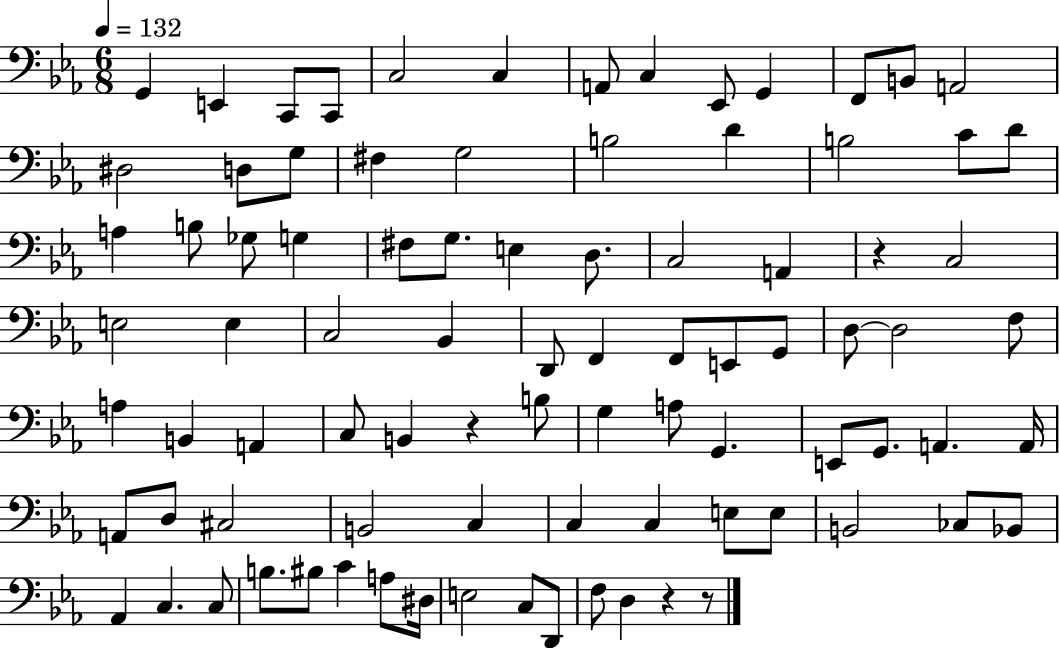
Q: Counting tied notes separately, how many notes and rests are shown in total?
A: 88